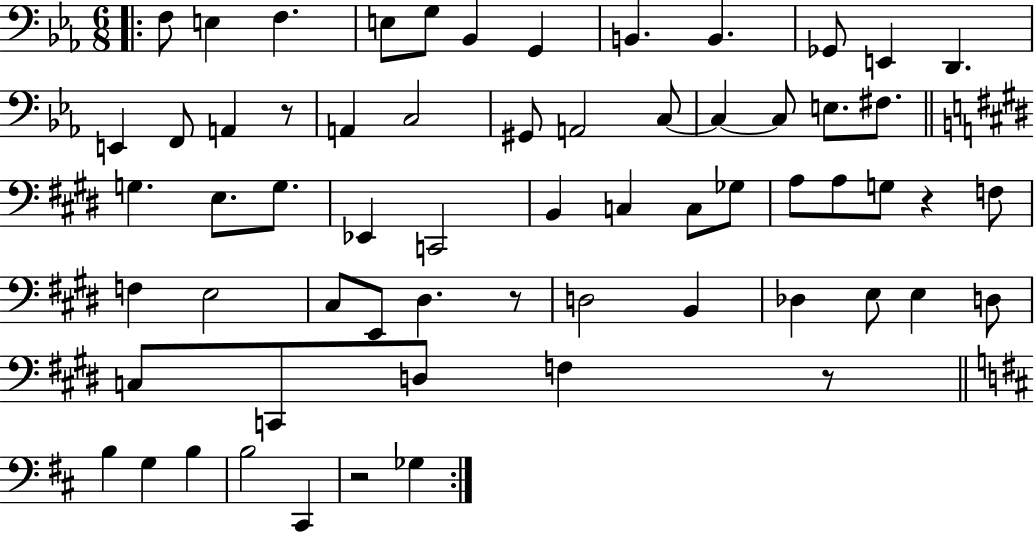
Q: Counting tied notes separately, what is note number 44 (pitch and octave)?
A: B2